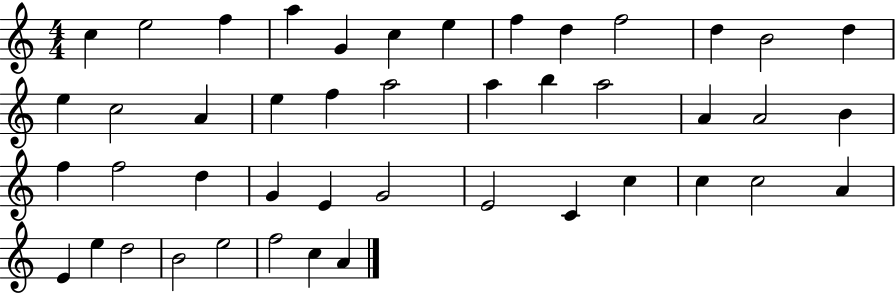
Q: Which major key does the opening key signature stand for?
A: C major